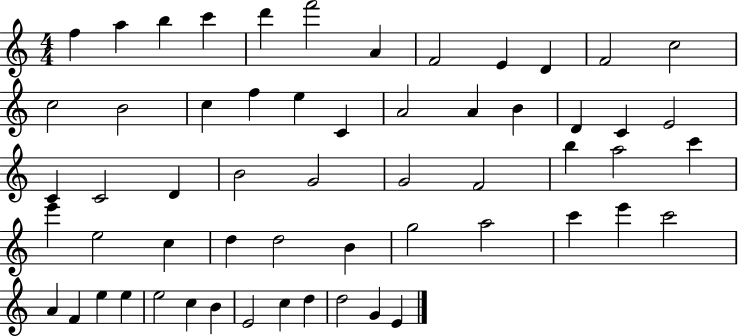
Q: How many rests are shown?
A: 0